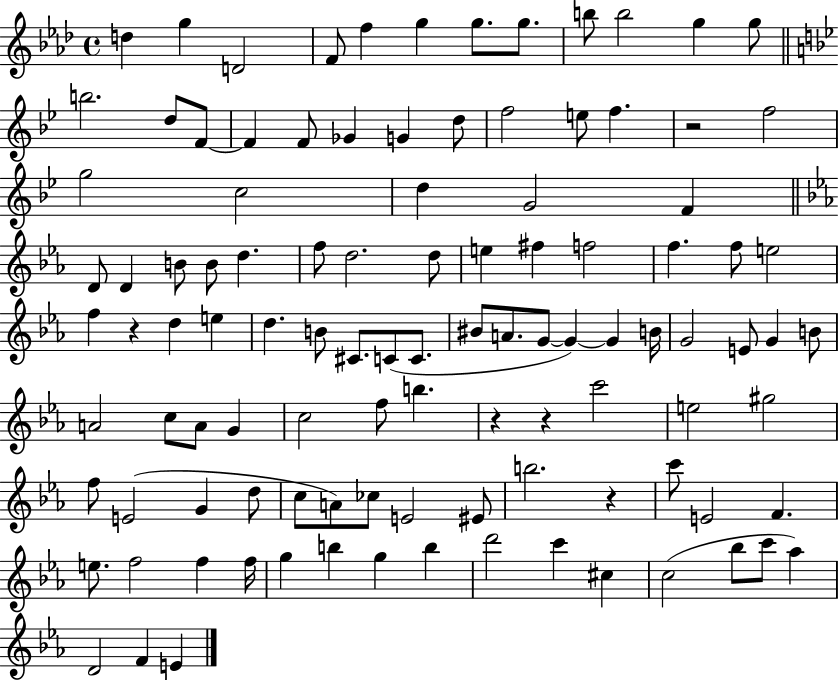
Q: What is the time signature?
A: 4/4